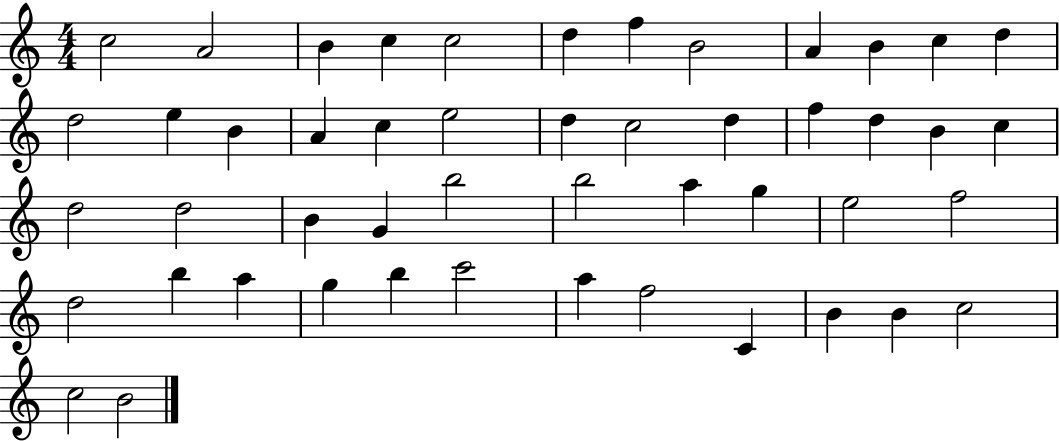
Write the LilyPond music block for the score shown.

{
  \clef treble
  \numericTimeSignature
  \time 4/4
  \key c \major
  c''2 a'2 | b'4 c''4 c''2 | d''4 f''4 b'2 | a'4 b'4 c''4 d''4 | \break d''2 e''4 b'4 | a'4 c''4 e''2 | d''4 c''2 d''4 | f''4 d''4 b'4 c''4 | \break d''2 d''2 | b'4 g'4 b''2 | b''2 a''4 g''4 | e''2 f''2 | \break d''2 b''4 a''4 | g''4 b''4 c'''2 | a''4 f''2 c'4 | b'4 b'4 c''2 | \break c''2 b'2 | \bar "|."
}